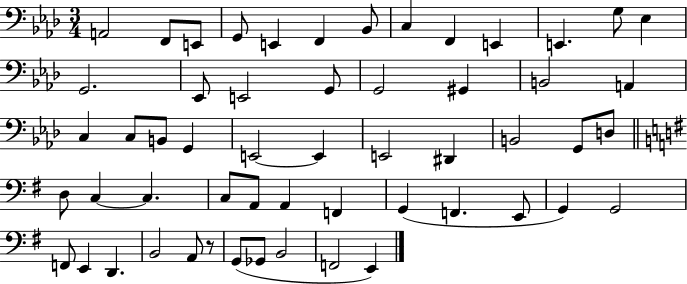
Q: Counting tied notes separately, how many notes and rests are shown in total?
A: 55